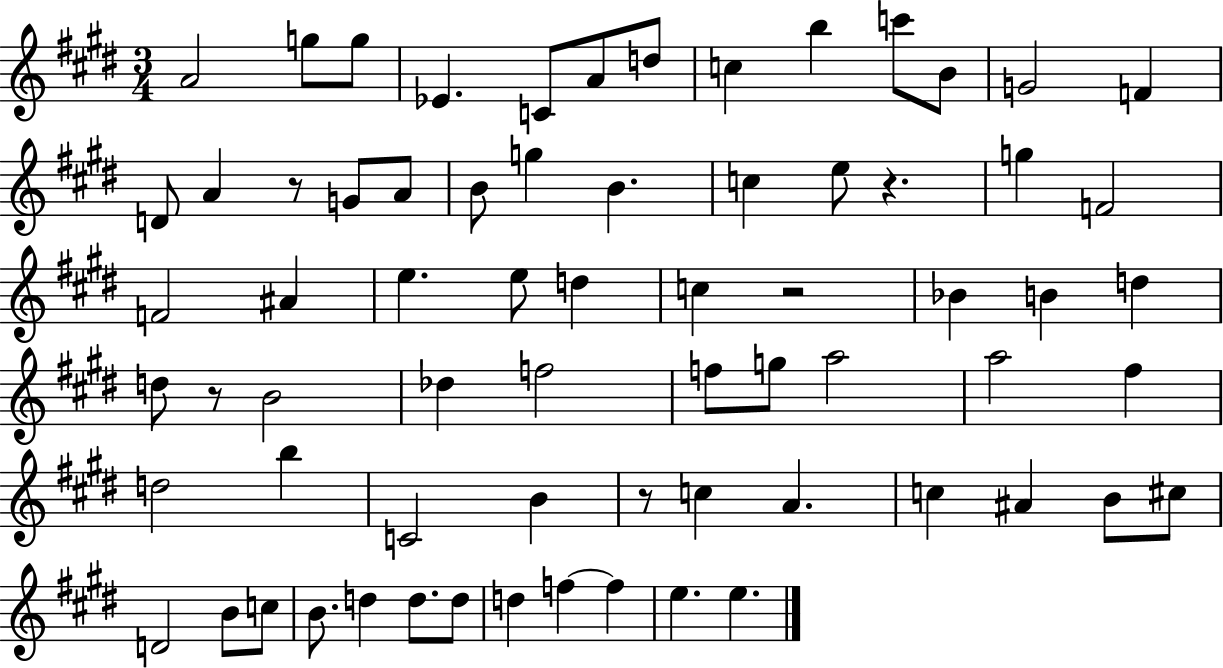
A4/h G5/e G5/e Eb4/q. C4/e A4/e D5/e C5/q B5/q C6/e B4/e G4/h F4/q D4/e A4/q R/e G4/e A4/e B4/e G5/q B4/q. C5/q E5/e R/q. G5/q F4/h F4/h A#4/q E5/q. E5/e D5/q C5/q R/h Bb4/q B4/q D5/q D5/e R/e B4/h Db5/q F5/h F5/e G5/e A5/h A5/h F#5/q D5/h B5/q C4/h B4/q R/e C5/q A4/q. C5/q A#4/q B4/e C#5/e D4/h B4/e C5/e B4/e. D5/q D5/e. D5/e D5/q F5/q F5/q E5/q. E5/q.